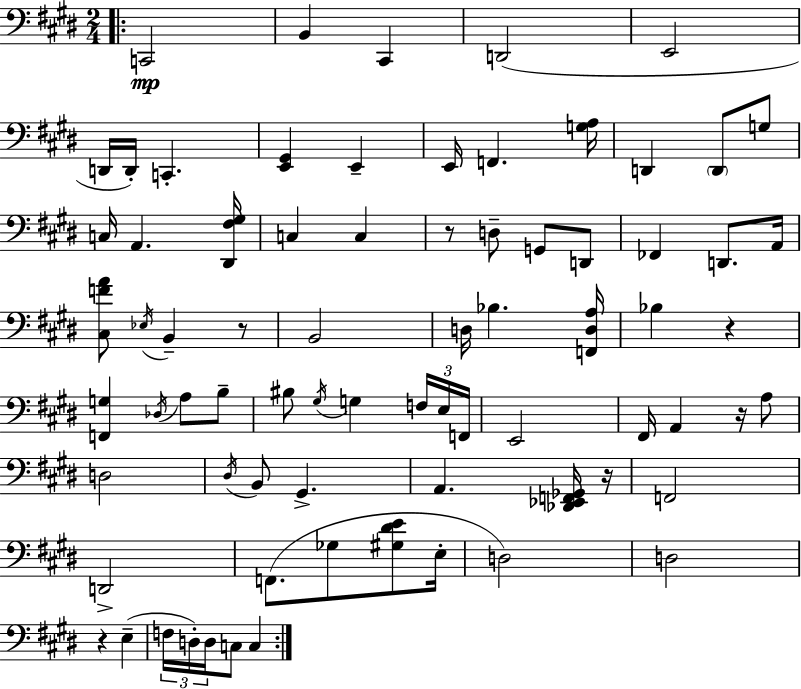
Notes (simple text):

C2/h B2/q C#2/q D2/h E2/h D2/s D2/s C2/q. [E2,G#2]/q E2/q E2/s F2/q. [G3,A3]/s D2/q D2/e G3/e C3/s A2/q. [D#2,F#3,G#3]/s C3/q C3/q R/e D3/e G2/e D2/e Fb2/q D2/e. A2/s [C#3,F4,A4]/e {Eb3/s} B2/q R/e B2/h D3/s Bb3/q. [F2,D3,A3]/s Bb3/q R/q [F2,G3]/q {Db3/s} A3/e B3/e B#3/e {G#3/s} G3/q 3(F3/s E3/s F2/s) E2/h F#2/s A2/q R/s A3/e D3/h {D#3/s} B2/e G#2/q. A2/q. [Db2,Eb2,F2,Gb2]/s R/s F2/h D2/h F2/e. Gb3/e [G#3,D#4,E4]/e E3/s D3/h D3/h R/q E3/q 3(F3/s D3/s D3/s) C3/e C3/q